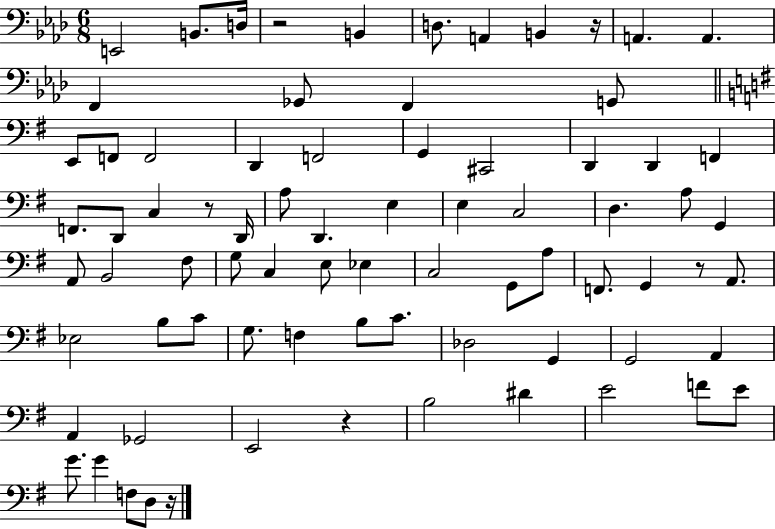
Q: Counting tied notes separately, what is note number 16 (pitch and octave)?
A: F2